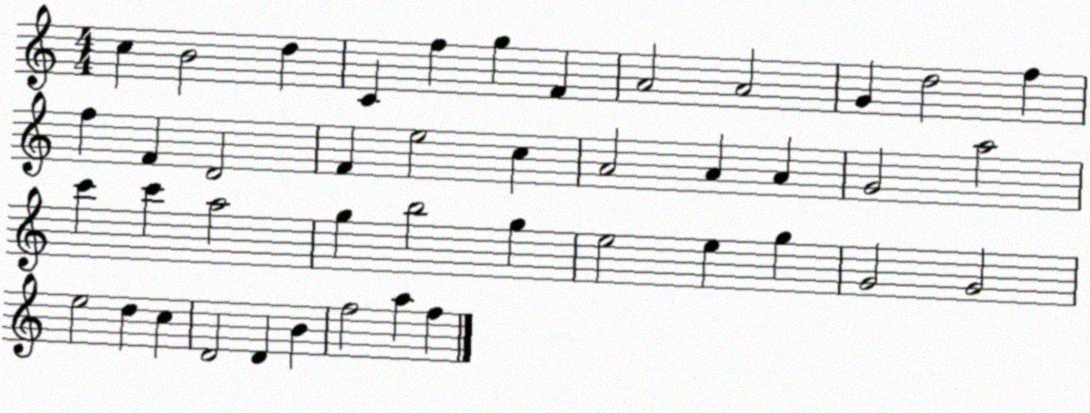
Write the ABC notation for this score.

X:1
T:
M:4/4
L:1/8
K:C
c2 B4 d2 | C2 f2 g2 F2 | A4 A4 | G2 d4 f2 |
f2 F2 D4 | F2 e4 c2 | A4 A2 A2 | G4 a4 |
c'2 c'2 a4 | g2 b4 g2 | e4 e2 g2 | G4 G4 |
e4 d2 c2 | D4 D2 B2 | f4 a2 f2 |]